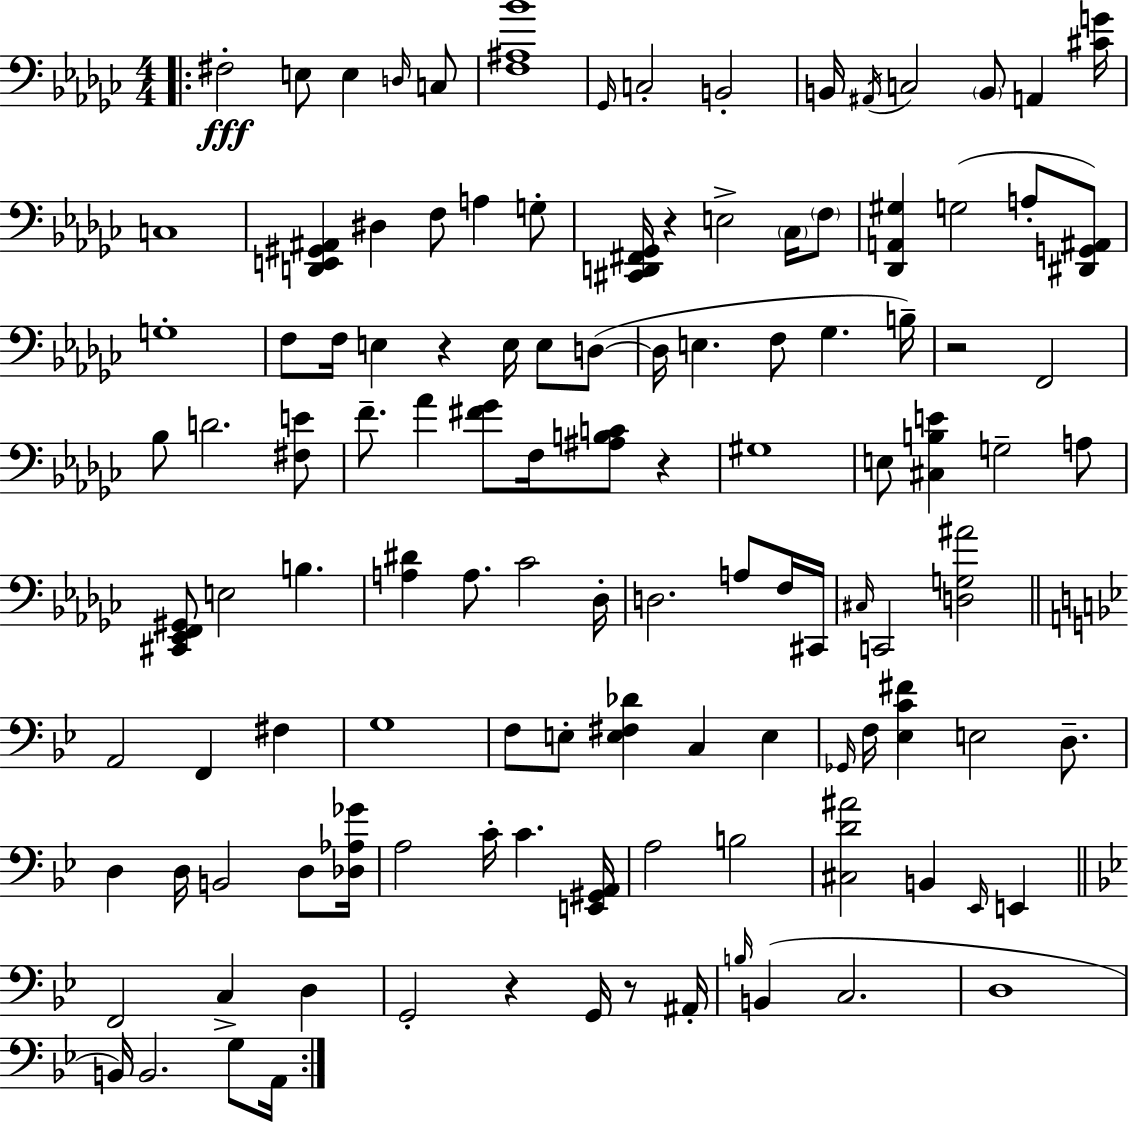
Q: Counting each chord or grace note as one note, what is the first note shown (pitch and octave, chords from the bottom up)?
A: F#3